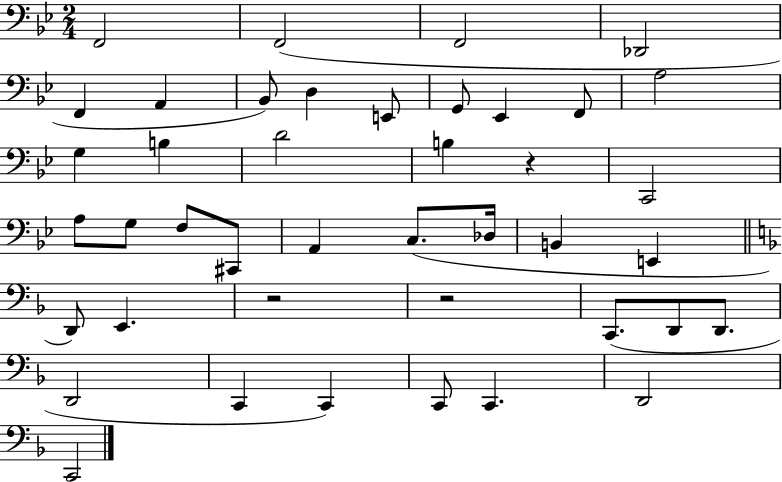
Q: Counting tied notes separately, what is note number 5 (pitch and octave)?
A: F2